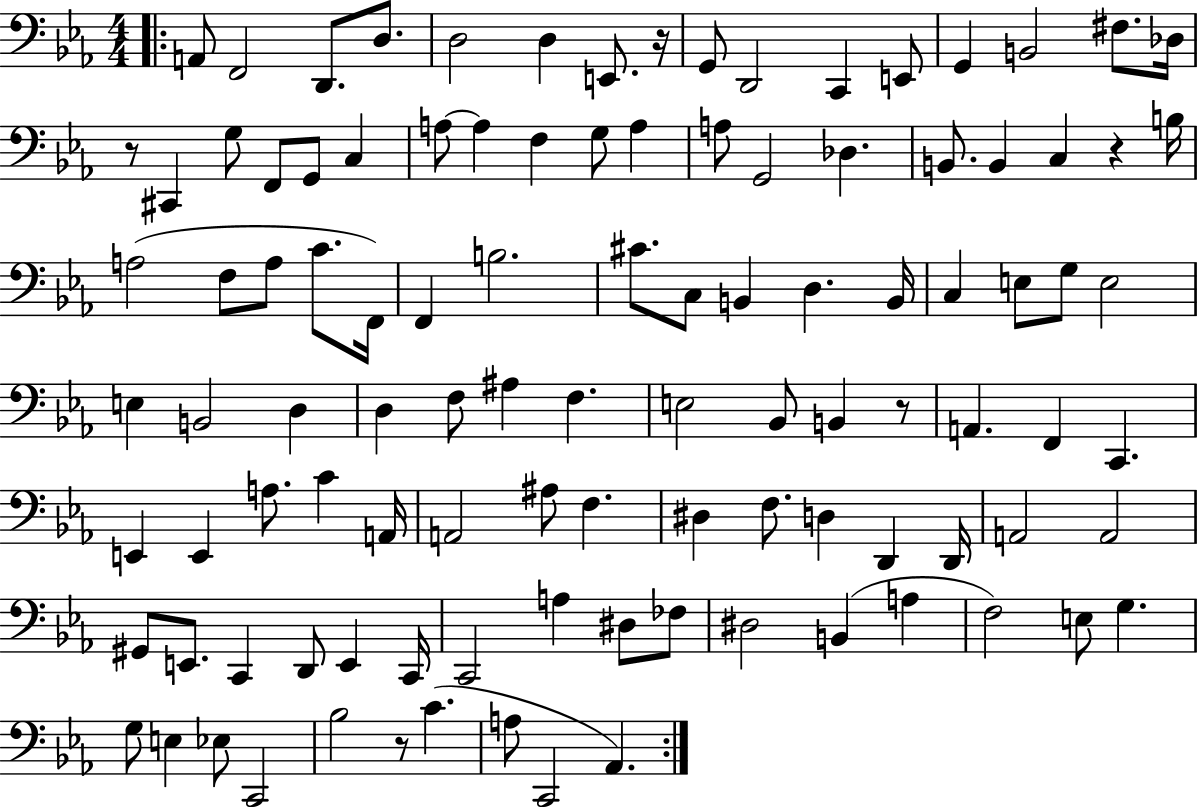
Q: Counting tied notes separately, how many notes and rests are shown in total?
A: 106